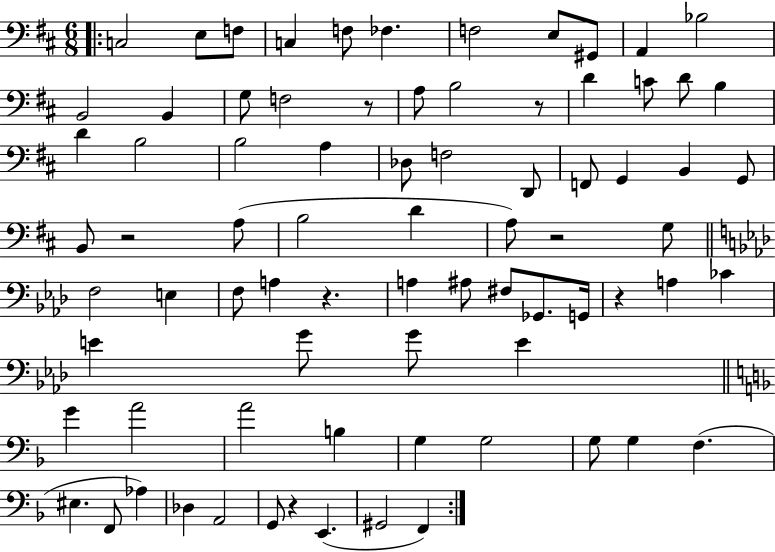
{
  \clef bass
  \numericTimeSignature
  \time 6/8
  \key d \major
  \repeat volta 2 { \bar ".|:" c2 e8 f8 | c4 f8 fes4. | f2 e8 gis,8 | a,4 bes2 | \break b,2 b,4 | g8 f2 r8 | a8 b2 r8 | d'4 c'8 d'8 b4 | \break d'4 b2 | b2 a4 | des8 f2 d,8 | f,8 g,4 b,4 g,8 | \break b,8 r2 a8( | b2 d'4 | a8) r2 g8 | \bar "||" \break \key aes \major f2 e4 | f8 a4 r4. | a4 ais8 fis8 ges,8. g,16 | r4 a4 ces'4 | \break e'4 g'8 g'8 e'4 | \bar "||" \break \key f \major g'4 a'2 | a'2 b4 | g4 g2 | g8 g4 f4.( | \break eis4. f,8 aes4) | des4 a,2 | g,8 r4 e,4.( | gis,2 f,4) | \break }
}